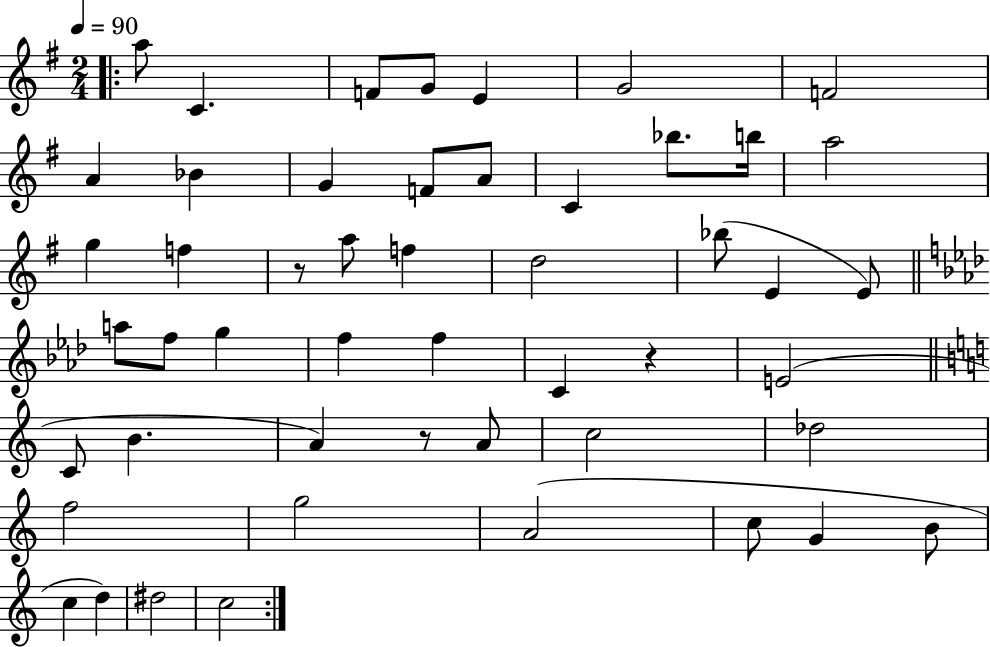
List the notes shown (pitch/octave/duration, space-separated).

A5/e C4/q. F4/e G4/e E4/q G4/h F4/h A4/q Bb4/q G4/q F4/e A4/e C4/q Bb5/e. B5/s A5/h G5/q F5/q R/e A5/e F5/q D5/h Bb5/e E4/q E4/e A5/e F5/e G5/q F5/q F5/q C4/q R/q E4/h C4/e B4/q. A4/q R/e A4/e C5/h Db5/h F5/h G5/h A4/h C5/e G4/q B4/e C5/q D5/q D#5/h C5/h